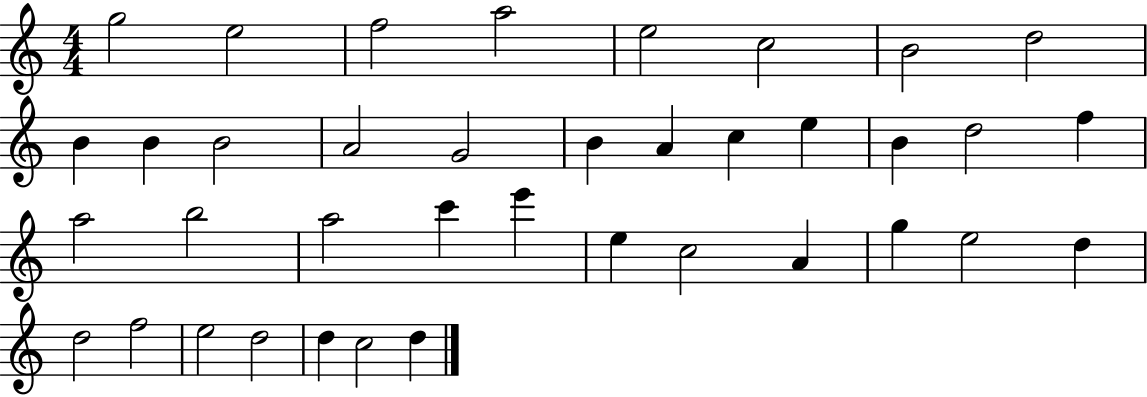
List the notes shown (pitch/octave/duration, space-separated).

G5/h E5/h F5/h A5/h E5/h C5/h B4/h D5/h B4/q B4/q B4/h A4/h G4/h B4/q A4/q C5/q E5/q B4/q D5/h F5/q A5/h B5/h A5/h C6/q E6/q E5/q C5/h A4/q G5/q E5/h D5/q D5/h F5/h E5/h D5/h D5/q C5/h D5/q